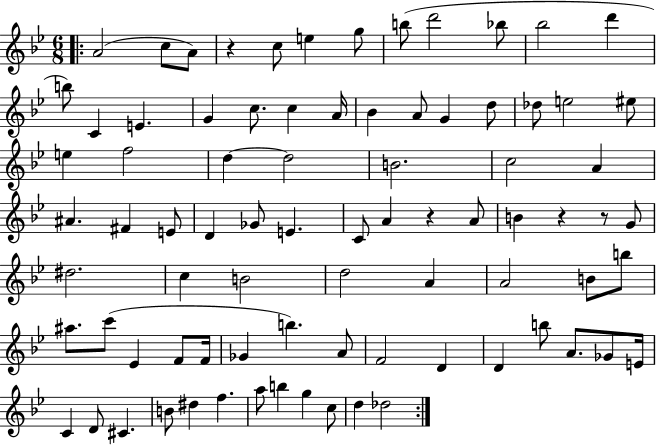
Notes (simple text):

A4/h C5/e A4/e R/q C5/e E5/q G5/e B5/e D6/h Bb5/e Bb5/h D6/q B5/e C4/q E4/q. G4/q C5/e. C5/q A4/s Bb4/q A4/e G4/q D5/e Db5/e E5/h E#5/e E5/q F5/h D5/q D5/h B4/h. C5/h A4/q A#4/q. F#4/q E4/e D4/q Gb4/e E4/q. C4/e A4/q R/q A4/e B4/q R/q R/e G4/e D#5/h. C5/q B4/h D5/h A4/q A4/h B4/e B5/e A#5/e. C6/e Eb4/q F4/e F4/s Gb4/q B5/q. A4/e F4/h D4/q D4/q B5/e A4/e. Gb4/e E4/s C4/q D4/e C#4/q. B4/e D#5/q F5/q. A5/e B5/q G5/q C5/e D5/q Db5/h